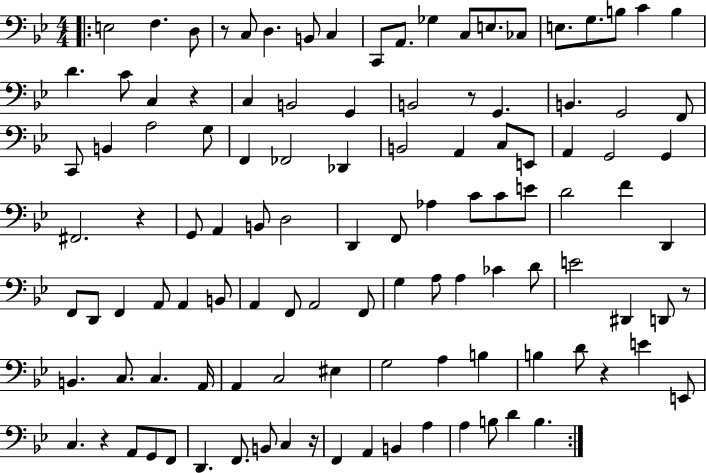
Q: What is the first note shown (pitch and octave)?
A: E3